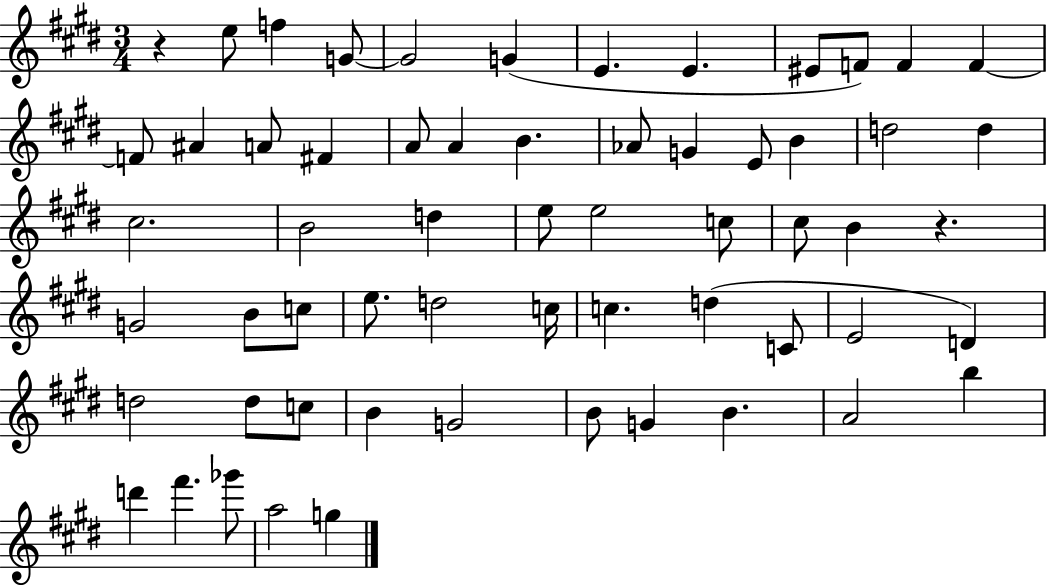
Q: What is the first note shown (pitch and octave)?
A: E5